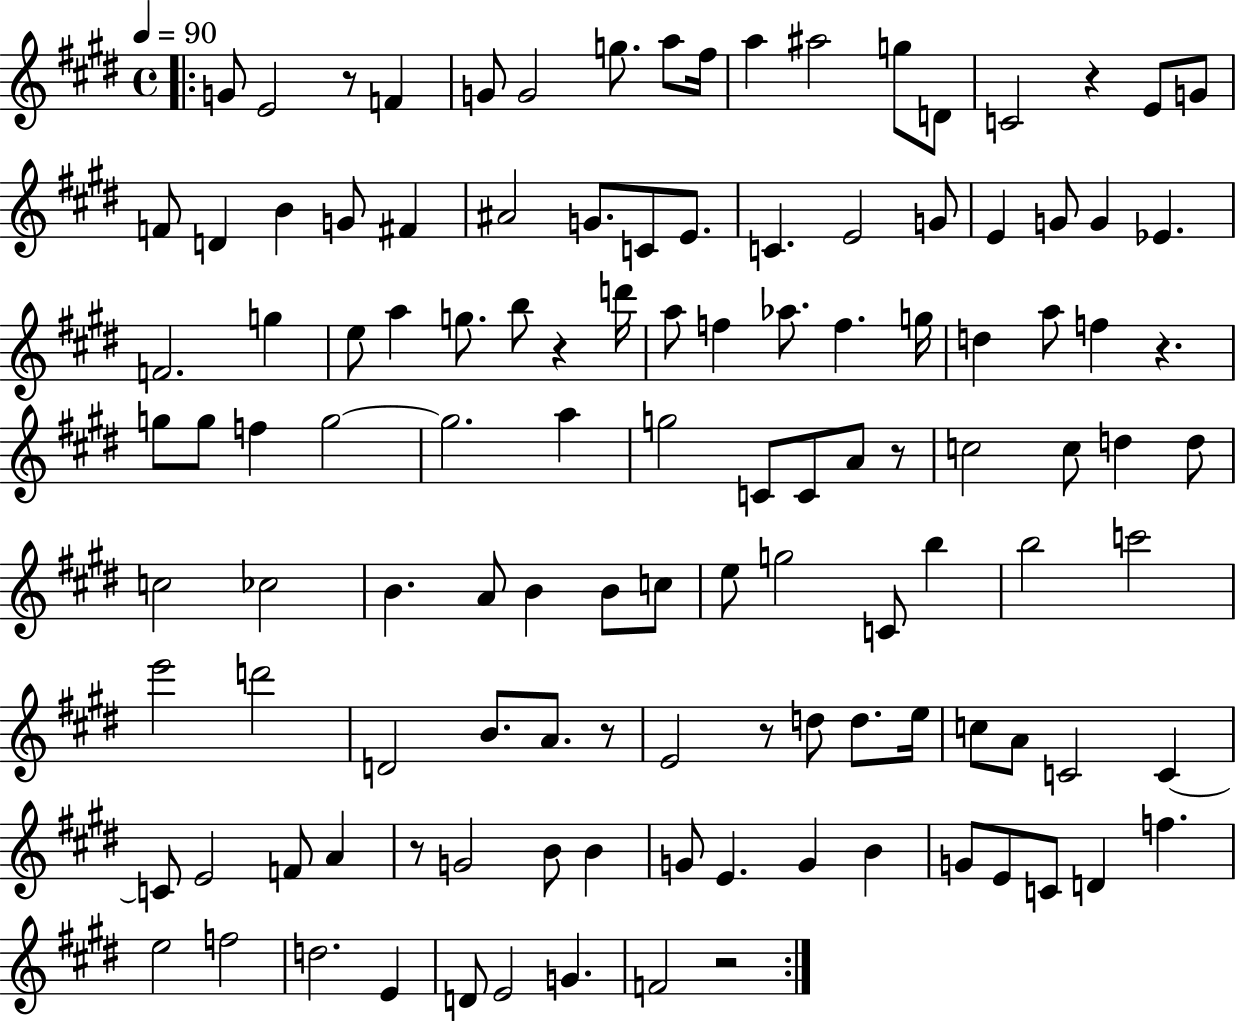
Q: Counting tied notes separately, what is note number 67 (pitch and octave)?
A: C5